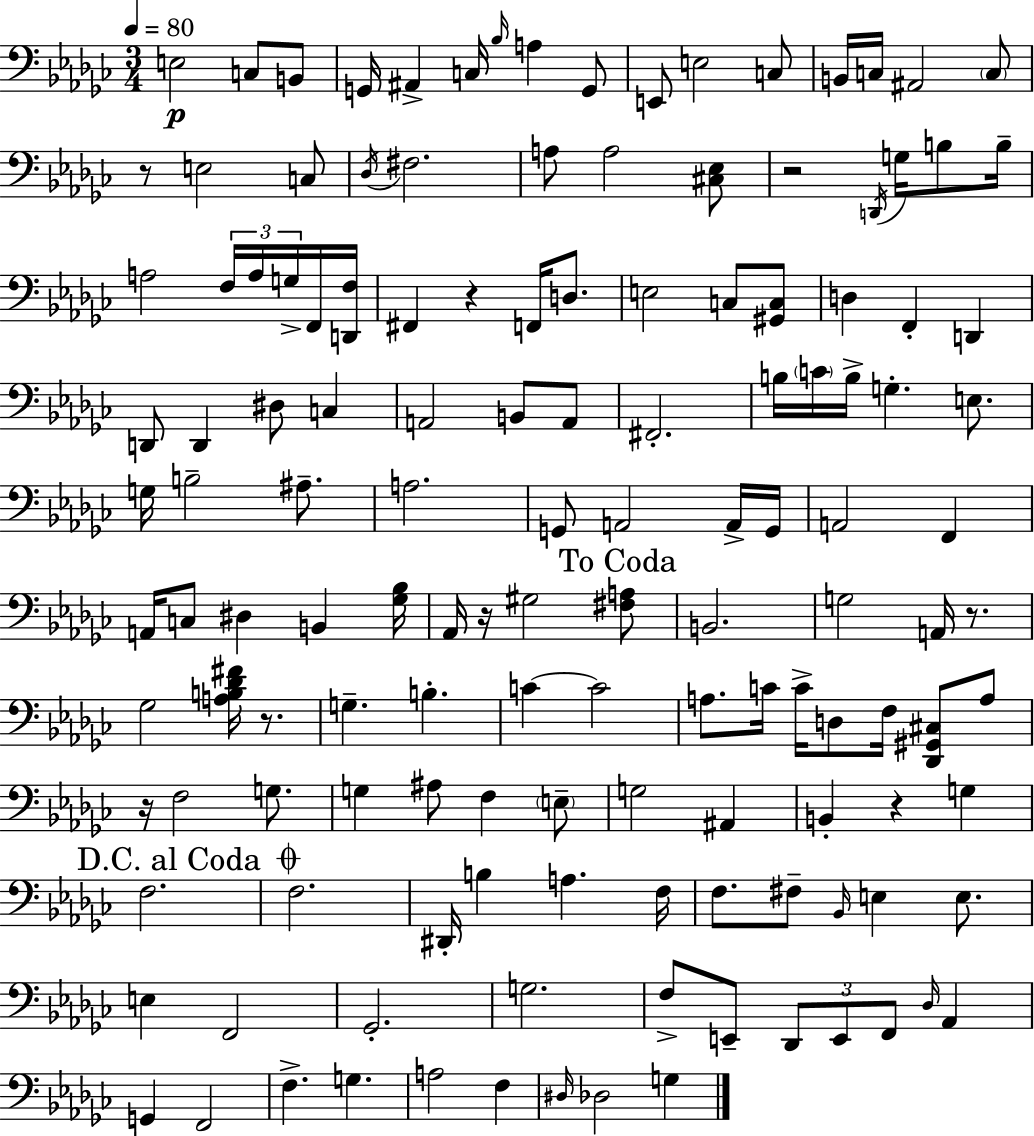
E3/h C3/e B2/e G2/s A#2/q C3/s {Bb3/s} A3/q G2/e E2/e E3/h C3/e B2/s C3/s A#2/h C3/e R/e E3/h C3/e {Db3/s} F#3/h. A3/e A3/h [C#3,Eb3]/e R/h {D2/s} G3/s B3/e B3/s A3/h 3(F3/s A3/s G3/s) F2/s [D2,F3]/s F#2/q R/q F2/s D3/e. E3/h C3/e [G#2,C3]/e D3/q F2/q D2/q D2/e D2/q D#3/e C3/q A2/h B2/e A2/e F#2/h. B3/s C4/s B3/s G3/q. E3/e. G3/s B3/h A#3/e. A3/h. G2/e A2/h A2/s G2/s A2/h F2/q A2/s C3/e D#3/q B2/q [Gb3,Bb3]/s Ab2/s R/s G#3/h [F#3,A3]/e B2/h. G3/h A2/s R/e. Gb3/h [A3,B3,Db4,F#4]/s R/e. G3/q. B3/q. C4/q C4/h A3/e. C4/s C4/s D3/e F3/s [Db2,G#2,C#3]/e A3/e R/s F3/h G3/e. G3/q A#3/e F3/q E3/e G3/h A#2/q B2/q R/q G3/q F3/h. F3/h. D#2/s B3/q A3/q. F3/s F3/e. F#3/e {Bb2/s} E3/q E3/e. E3/q F2/h Gb2/h. G3/h. F3/e E2/e 3(Db2/e E2/e F2/e) {Db3/s} Ab2/q G2/q F2/h F3/q. G3/q. A3/h F3/q {D#3/s} Db3/h G3/q